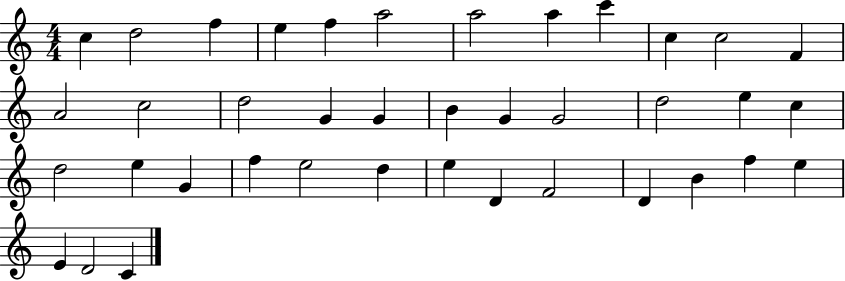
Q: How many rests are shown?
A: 0